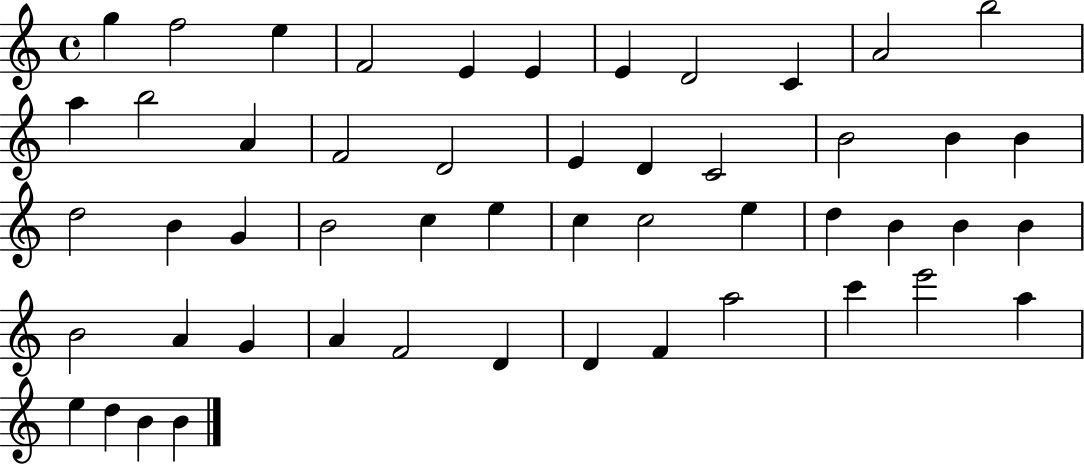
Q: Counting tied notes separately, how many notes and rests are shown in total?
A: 51